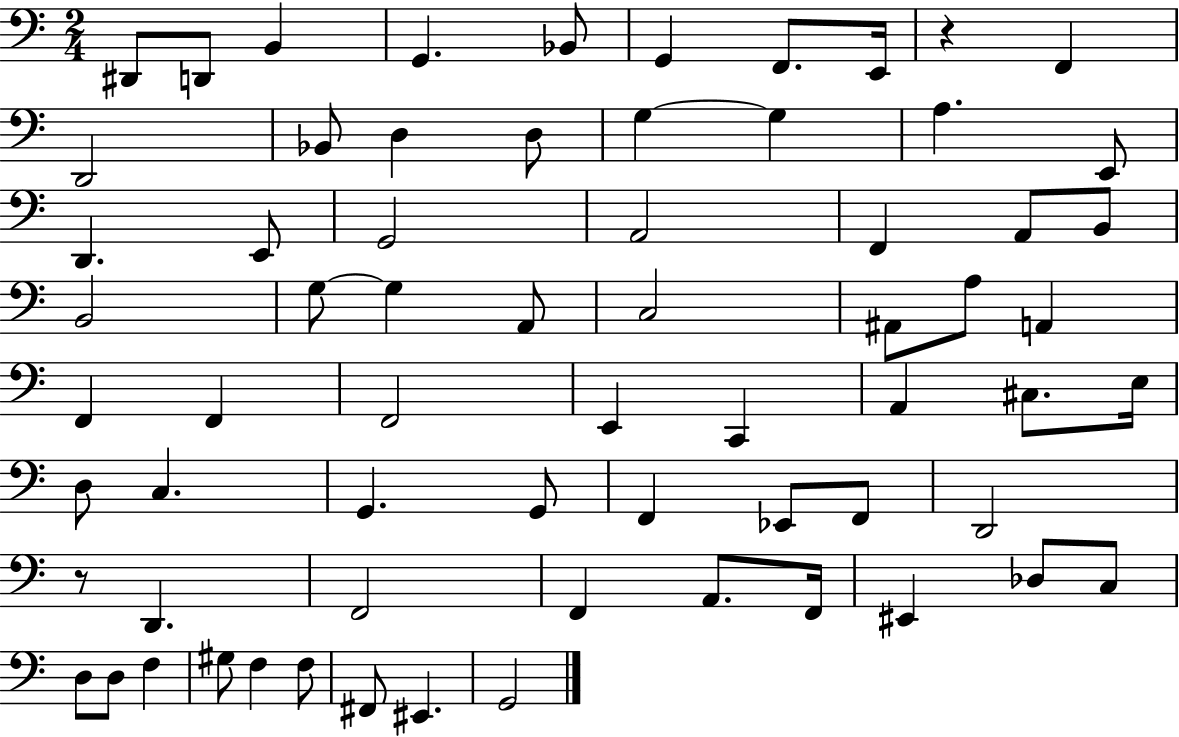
X:1
T:
M:2/4
L:1/8
K:C clef=bass
^D,, =D,, B,,2 | G,,3 _B,, | G,,2 F,,3/2 E,,/2 | z2 F,,2 |
D,,4 | _B,, D,2 D, | G,2- G,2 | A,3 E,, |
D,,3 E,, | G,,4 | A,,4 | F,,2 A,, B,, |
B,,4 | G,- G,2 A,, | C,4 | ^A,, =A, =A,,2 |
F,,2 F,,2 | F,,4 | E,,2 C,,2 | A,,2 ^C,3/2 E,/2 |
D, C,3 | G,,3 G,, | F,,2 _E,, F,, | D,,4 |
z D,,3 | F,,4 | F,,2 A,,3/2 F,,/2 | ^E,,2 _D, C, |
D, D, F,2 | ^G, F,2 F, | ^F,, ^E,,3 | G,,4 |]